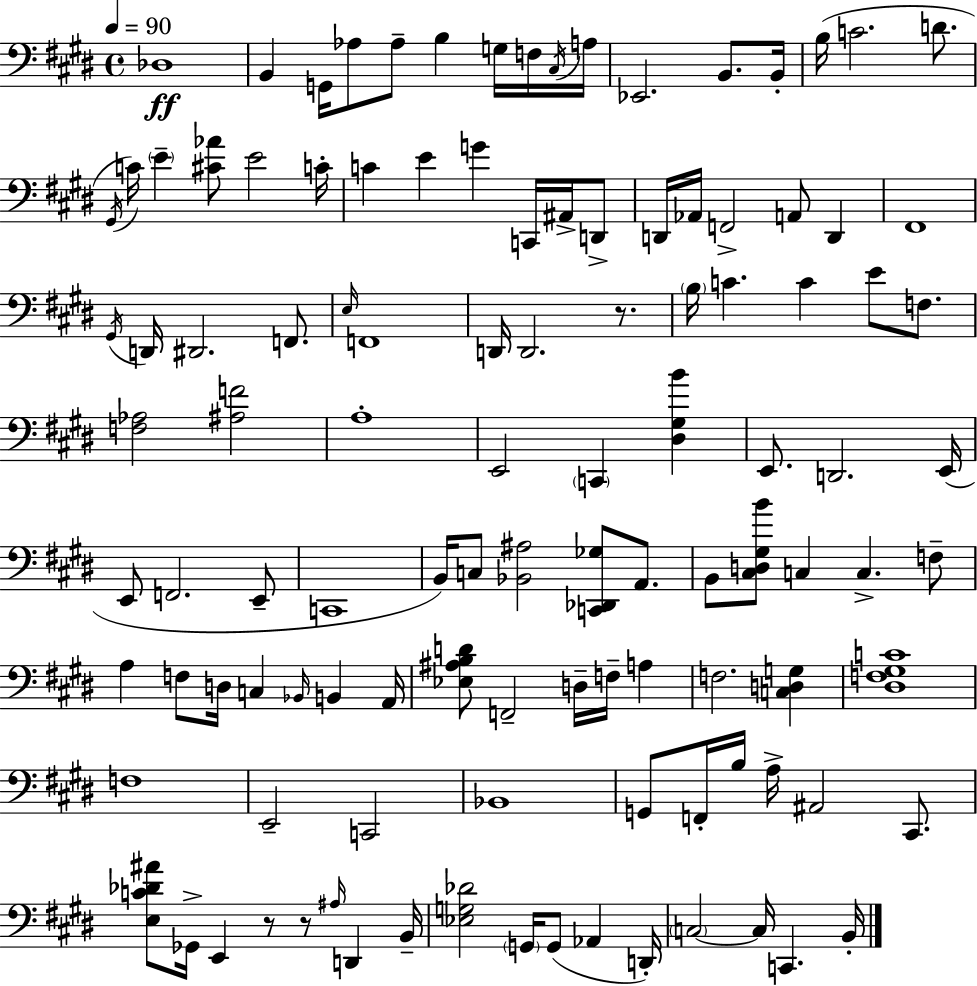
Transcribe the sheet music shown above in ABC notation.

X:1
T:
M:C
L:1/8
Q:1/4=90
K:E clef=bass
!ff!_D,8 | B,,2 =G,,/2 _A, !tenuto!_A, B,2 =G,/2 =F,/2 {/C,/2} =A,/2 | _E,,6 B,,3/2 .B,,/2 | (B,/2 =C6 =D3/2 |
{/G,,/2} =C/2) !tenuto!E2 [^C_A] E4 .=C/2 | =C2 E2 =G2 =C,,/2 !accent!^A,,/2 !accent!=D,, | =D,,/2 _A,,/2 !accent!=F,,4 =A,, =D,,2 | F,,8 |
{/G,,/2} =D,,/2 ^D,,6 =F,,3/2 | {E,/2} =F,,8 | =D,,/2 =D,,6 z3/2 | B,/2 =C3 =C2 E =F,3/2 |
[=F,_A,]4 [^A,=F]4 | .A,8 | E,,4 =C,,2 [D,G,B]2 | E,,3/2 =D,,6 (E,,/2 |
E,, =F,,6 !tenuto!E,, | =C,,8 | B,,/2) =C, [_B,,^A,]4 [=C,,_D,,_G,] =A,,3/2 | B,, [C,=D,G,B] =C,2 !accent!=C,3 !tenuto!=F, |
A,2 =F, =D,/2 =C,2 {_B,,/2} =B,,2 A,,/2 | [_E,^A,B,=D] !tenuto!=F,,4 !tenuto!=D,/2 !tenuto!=F,/2 =A,2 | =F,6 [=C,=D,=G,]2 | [D,=F,G,=C]8 |
=F,8 | !tenuto!E,,4 =C,,4 | _B,,8 | =G,, .=F,,/2 B,/2 !accent!A,/2 ^A,,4 C,,3/2 |
[E,=C_D^A] !accent!_G,,/2 E,,2 z z {^A,/2} =D,,2 !tenuto!B,,/2 | [_E,=G,_D]4 =G,,/2 (=G,, _A,,2 .=D,,/2) | =C,4- =C,/2 =C,,3 .B,,/2 |]